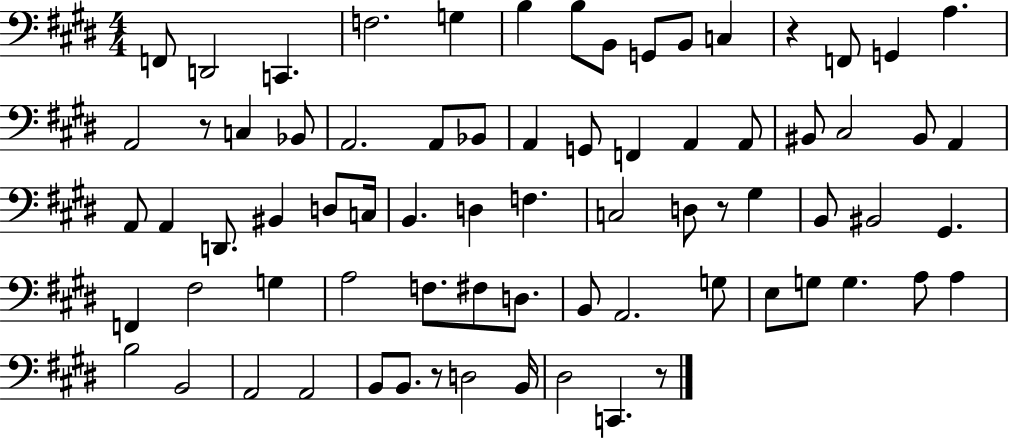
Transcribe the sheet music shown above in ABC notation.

X:1
T:
M:4/4
L:1/8
K:E clef=bass
=F,, =D,,4 =C,,3 | =F,6 =G,2 | B,2 B, B,, =G,, B,, =C,2 | z2 =F,, =G,,2 A,3 |
A,,4 z =C,2 _B,, | A,,6 A,, _B,, | A,,2 =G,, =F,,2 A,,2 A,, | ^B,, C,4 ^B,, A,,2 |
A,, A,,2 =D,,3/2 ^B,,2 =D, =C,/2 | B,,3 =D,2 =F,3 | =C,4 =D, z G,2 | B,, ^B,,4 G,,3 |
=F,,2 ^F,4 =G,2 | A,4 =F,3/2 ^F, =D,3/2 | B,, A,,6 =G, | E, =G, =G,3 A, A,2 |
B,4 B,,4 | A,,4 A,,4 | B,, B,,3/2 z =D,4 B,,/2 | D,4 =C,,3 z |]